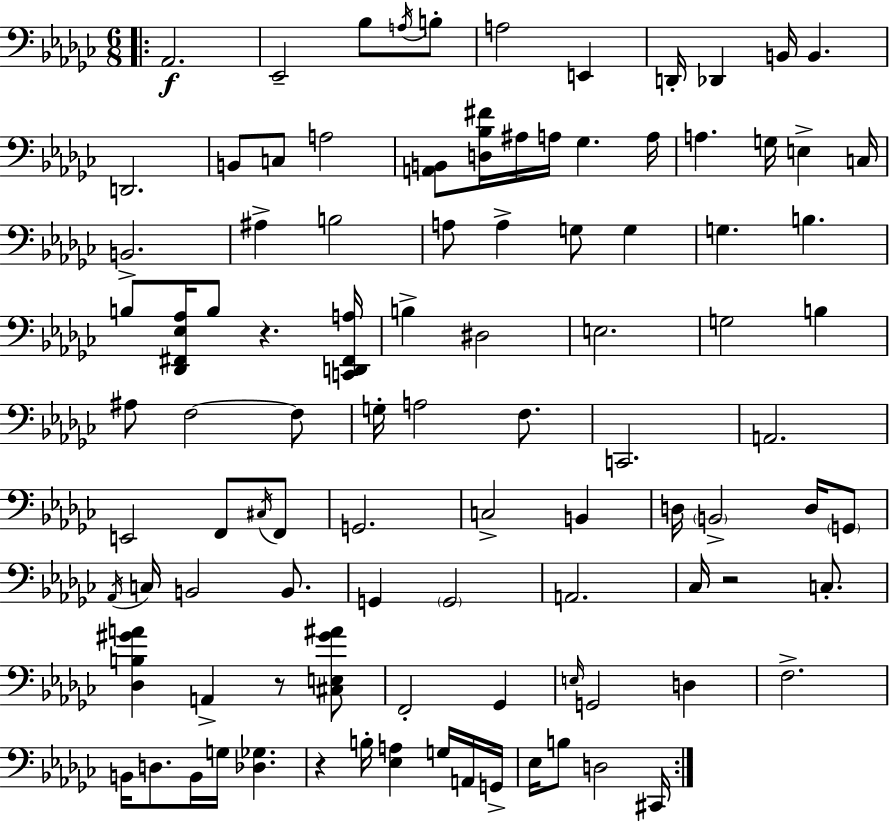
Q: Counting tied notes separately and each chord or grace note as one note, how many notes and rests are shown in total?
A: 98